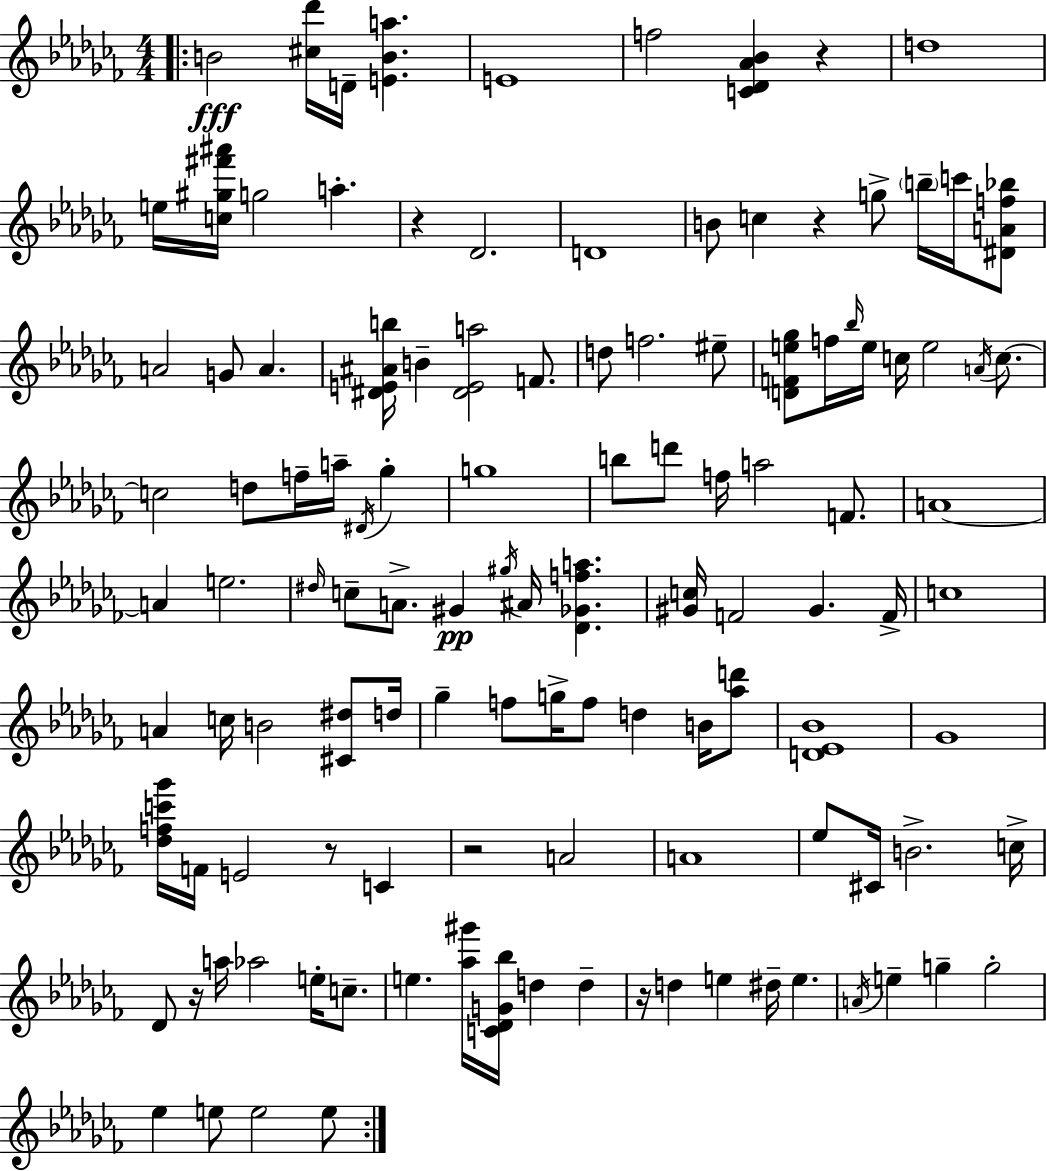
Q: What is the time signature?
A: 4/4